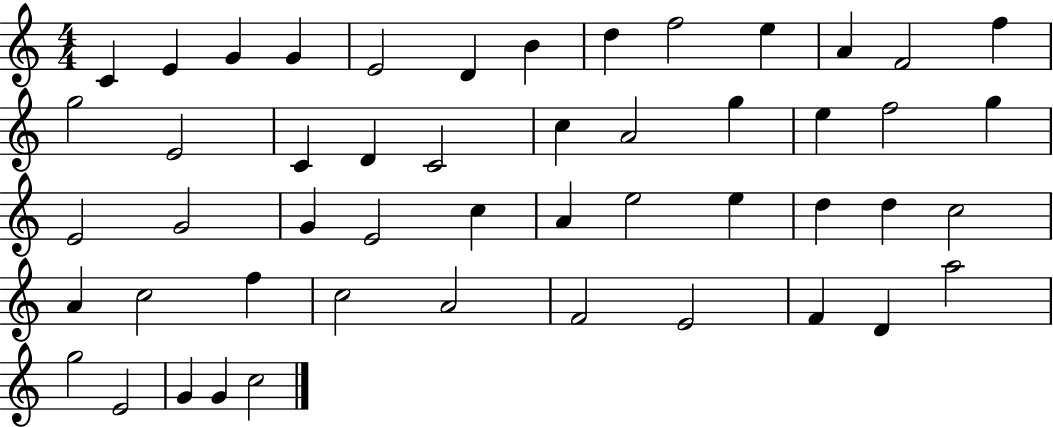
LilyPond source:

{
  \clef treble
  \numericTimeSignature
  \time 4/4
  \key c \major
  c'4 e'4 g'4 g'4 | e'2 d'4 b'4 | d''4 f''2 e''4 | a'4 f'2 f''4 | \break g''2 e'2 | c'4 d'4 c'2 | c''4 a'2 g''4 | e''4 f''2 g''4 | \break e'2 g'2 | g'4 e'2 c''4 | a'4 e''2 e''4 | d''4 d''4 c''2 | \break a'4 c''2 f''4 | c''2 a'2 | f'2 e'2 | f'4 d'4 a''2 | \break g''2 e'2 | g'4 g'4 c''2 | \bar "|."
}